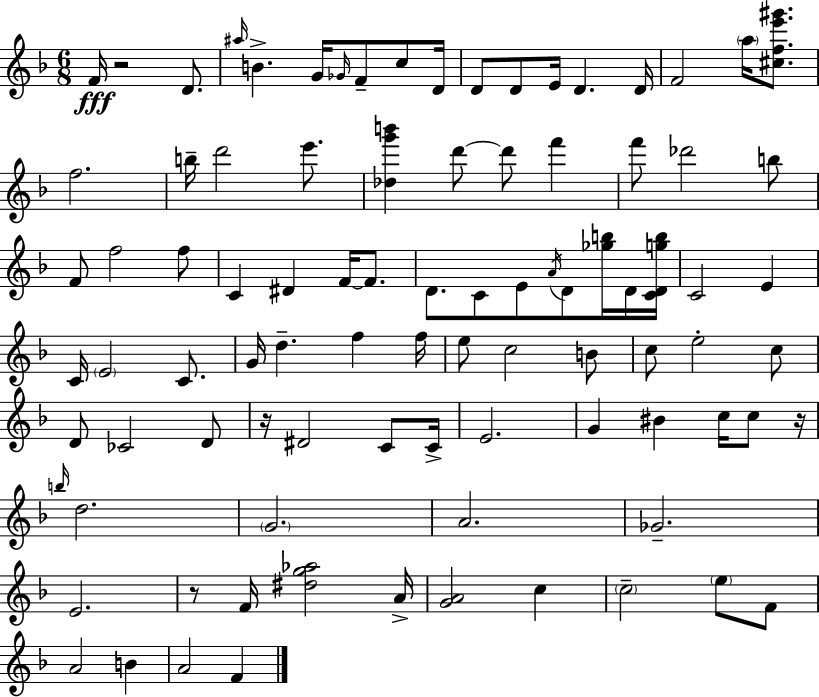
X:1
T:
M:6/8
L:1/8
K:F
!fff!F/2 z4 D3/2 | {^a/2} !accent!=B3 G/2 {_G/2} !tenuto!F c D/2 | D D E/2 D3 D/2 | F4 a/2 [^cfe'^g']3/2 |
f6 | !tenuto!=b/2 d'4 e'3/2 | [_dg'=b']2 =d'- =d' f'2 | f' _d'4 =b |
F f4 f | C2 ^D2 F/2- F3/2 | D3/2 C E {/A/2} D [_g=b]/2 D/2 [CD=g=b]/2 | C4 E2 |
C/2 E4 C3/2 | G/2 !tenuto!d3 f2 f/2 | e c4 =B | c .e4 c |
D _C4 D | z/2 ^D4 C !accent!C/2 | E6 | G2 ^B2 c/2 c z/2 |
{=b/2} d6 | G6 | A6 | !tenuto!_G6 |
E6 | z F/2 [^dg_a]4 !accent!=A/2 | [GA]4 c2 | !tenuto!c4 e F |
A4 =B2 | A4 F2 |]